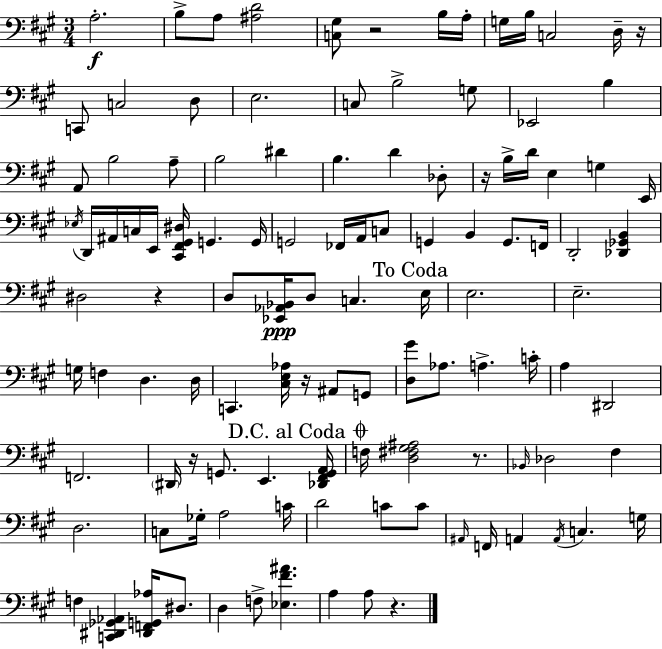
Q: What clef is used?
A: bass